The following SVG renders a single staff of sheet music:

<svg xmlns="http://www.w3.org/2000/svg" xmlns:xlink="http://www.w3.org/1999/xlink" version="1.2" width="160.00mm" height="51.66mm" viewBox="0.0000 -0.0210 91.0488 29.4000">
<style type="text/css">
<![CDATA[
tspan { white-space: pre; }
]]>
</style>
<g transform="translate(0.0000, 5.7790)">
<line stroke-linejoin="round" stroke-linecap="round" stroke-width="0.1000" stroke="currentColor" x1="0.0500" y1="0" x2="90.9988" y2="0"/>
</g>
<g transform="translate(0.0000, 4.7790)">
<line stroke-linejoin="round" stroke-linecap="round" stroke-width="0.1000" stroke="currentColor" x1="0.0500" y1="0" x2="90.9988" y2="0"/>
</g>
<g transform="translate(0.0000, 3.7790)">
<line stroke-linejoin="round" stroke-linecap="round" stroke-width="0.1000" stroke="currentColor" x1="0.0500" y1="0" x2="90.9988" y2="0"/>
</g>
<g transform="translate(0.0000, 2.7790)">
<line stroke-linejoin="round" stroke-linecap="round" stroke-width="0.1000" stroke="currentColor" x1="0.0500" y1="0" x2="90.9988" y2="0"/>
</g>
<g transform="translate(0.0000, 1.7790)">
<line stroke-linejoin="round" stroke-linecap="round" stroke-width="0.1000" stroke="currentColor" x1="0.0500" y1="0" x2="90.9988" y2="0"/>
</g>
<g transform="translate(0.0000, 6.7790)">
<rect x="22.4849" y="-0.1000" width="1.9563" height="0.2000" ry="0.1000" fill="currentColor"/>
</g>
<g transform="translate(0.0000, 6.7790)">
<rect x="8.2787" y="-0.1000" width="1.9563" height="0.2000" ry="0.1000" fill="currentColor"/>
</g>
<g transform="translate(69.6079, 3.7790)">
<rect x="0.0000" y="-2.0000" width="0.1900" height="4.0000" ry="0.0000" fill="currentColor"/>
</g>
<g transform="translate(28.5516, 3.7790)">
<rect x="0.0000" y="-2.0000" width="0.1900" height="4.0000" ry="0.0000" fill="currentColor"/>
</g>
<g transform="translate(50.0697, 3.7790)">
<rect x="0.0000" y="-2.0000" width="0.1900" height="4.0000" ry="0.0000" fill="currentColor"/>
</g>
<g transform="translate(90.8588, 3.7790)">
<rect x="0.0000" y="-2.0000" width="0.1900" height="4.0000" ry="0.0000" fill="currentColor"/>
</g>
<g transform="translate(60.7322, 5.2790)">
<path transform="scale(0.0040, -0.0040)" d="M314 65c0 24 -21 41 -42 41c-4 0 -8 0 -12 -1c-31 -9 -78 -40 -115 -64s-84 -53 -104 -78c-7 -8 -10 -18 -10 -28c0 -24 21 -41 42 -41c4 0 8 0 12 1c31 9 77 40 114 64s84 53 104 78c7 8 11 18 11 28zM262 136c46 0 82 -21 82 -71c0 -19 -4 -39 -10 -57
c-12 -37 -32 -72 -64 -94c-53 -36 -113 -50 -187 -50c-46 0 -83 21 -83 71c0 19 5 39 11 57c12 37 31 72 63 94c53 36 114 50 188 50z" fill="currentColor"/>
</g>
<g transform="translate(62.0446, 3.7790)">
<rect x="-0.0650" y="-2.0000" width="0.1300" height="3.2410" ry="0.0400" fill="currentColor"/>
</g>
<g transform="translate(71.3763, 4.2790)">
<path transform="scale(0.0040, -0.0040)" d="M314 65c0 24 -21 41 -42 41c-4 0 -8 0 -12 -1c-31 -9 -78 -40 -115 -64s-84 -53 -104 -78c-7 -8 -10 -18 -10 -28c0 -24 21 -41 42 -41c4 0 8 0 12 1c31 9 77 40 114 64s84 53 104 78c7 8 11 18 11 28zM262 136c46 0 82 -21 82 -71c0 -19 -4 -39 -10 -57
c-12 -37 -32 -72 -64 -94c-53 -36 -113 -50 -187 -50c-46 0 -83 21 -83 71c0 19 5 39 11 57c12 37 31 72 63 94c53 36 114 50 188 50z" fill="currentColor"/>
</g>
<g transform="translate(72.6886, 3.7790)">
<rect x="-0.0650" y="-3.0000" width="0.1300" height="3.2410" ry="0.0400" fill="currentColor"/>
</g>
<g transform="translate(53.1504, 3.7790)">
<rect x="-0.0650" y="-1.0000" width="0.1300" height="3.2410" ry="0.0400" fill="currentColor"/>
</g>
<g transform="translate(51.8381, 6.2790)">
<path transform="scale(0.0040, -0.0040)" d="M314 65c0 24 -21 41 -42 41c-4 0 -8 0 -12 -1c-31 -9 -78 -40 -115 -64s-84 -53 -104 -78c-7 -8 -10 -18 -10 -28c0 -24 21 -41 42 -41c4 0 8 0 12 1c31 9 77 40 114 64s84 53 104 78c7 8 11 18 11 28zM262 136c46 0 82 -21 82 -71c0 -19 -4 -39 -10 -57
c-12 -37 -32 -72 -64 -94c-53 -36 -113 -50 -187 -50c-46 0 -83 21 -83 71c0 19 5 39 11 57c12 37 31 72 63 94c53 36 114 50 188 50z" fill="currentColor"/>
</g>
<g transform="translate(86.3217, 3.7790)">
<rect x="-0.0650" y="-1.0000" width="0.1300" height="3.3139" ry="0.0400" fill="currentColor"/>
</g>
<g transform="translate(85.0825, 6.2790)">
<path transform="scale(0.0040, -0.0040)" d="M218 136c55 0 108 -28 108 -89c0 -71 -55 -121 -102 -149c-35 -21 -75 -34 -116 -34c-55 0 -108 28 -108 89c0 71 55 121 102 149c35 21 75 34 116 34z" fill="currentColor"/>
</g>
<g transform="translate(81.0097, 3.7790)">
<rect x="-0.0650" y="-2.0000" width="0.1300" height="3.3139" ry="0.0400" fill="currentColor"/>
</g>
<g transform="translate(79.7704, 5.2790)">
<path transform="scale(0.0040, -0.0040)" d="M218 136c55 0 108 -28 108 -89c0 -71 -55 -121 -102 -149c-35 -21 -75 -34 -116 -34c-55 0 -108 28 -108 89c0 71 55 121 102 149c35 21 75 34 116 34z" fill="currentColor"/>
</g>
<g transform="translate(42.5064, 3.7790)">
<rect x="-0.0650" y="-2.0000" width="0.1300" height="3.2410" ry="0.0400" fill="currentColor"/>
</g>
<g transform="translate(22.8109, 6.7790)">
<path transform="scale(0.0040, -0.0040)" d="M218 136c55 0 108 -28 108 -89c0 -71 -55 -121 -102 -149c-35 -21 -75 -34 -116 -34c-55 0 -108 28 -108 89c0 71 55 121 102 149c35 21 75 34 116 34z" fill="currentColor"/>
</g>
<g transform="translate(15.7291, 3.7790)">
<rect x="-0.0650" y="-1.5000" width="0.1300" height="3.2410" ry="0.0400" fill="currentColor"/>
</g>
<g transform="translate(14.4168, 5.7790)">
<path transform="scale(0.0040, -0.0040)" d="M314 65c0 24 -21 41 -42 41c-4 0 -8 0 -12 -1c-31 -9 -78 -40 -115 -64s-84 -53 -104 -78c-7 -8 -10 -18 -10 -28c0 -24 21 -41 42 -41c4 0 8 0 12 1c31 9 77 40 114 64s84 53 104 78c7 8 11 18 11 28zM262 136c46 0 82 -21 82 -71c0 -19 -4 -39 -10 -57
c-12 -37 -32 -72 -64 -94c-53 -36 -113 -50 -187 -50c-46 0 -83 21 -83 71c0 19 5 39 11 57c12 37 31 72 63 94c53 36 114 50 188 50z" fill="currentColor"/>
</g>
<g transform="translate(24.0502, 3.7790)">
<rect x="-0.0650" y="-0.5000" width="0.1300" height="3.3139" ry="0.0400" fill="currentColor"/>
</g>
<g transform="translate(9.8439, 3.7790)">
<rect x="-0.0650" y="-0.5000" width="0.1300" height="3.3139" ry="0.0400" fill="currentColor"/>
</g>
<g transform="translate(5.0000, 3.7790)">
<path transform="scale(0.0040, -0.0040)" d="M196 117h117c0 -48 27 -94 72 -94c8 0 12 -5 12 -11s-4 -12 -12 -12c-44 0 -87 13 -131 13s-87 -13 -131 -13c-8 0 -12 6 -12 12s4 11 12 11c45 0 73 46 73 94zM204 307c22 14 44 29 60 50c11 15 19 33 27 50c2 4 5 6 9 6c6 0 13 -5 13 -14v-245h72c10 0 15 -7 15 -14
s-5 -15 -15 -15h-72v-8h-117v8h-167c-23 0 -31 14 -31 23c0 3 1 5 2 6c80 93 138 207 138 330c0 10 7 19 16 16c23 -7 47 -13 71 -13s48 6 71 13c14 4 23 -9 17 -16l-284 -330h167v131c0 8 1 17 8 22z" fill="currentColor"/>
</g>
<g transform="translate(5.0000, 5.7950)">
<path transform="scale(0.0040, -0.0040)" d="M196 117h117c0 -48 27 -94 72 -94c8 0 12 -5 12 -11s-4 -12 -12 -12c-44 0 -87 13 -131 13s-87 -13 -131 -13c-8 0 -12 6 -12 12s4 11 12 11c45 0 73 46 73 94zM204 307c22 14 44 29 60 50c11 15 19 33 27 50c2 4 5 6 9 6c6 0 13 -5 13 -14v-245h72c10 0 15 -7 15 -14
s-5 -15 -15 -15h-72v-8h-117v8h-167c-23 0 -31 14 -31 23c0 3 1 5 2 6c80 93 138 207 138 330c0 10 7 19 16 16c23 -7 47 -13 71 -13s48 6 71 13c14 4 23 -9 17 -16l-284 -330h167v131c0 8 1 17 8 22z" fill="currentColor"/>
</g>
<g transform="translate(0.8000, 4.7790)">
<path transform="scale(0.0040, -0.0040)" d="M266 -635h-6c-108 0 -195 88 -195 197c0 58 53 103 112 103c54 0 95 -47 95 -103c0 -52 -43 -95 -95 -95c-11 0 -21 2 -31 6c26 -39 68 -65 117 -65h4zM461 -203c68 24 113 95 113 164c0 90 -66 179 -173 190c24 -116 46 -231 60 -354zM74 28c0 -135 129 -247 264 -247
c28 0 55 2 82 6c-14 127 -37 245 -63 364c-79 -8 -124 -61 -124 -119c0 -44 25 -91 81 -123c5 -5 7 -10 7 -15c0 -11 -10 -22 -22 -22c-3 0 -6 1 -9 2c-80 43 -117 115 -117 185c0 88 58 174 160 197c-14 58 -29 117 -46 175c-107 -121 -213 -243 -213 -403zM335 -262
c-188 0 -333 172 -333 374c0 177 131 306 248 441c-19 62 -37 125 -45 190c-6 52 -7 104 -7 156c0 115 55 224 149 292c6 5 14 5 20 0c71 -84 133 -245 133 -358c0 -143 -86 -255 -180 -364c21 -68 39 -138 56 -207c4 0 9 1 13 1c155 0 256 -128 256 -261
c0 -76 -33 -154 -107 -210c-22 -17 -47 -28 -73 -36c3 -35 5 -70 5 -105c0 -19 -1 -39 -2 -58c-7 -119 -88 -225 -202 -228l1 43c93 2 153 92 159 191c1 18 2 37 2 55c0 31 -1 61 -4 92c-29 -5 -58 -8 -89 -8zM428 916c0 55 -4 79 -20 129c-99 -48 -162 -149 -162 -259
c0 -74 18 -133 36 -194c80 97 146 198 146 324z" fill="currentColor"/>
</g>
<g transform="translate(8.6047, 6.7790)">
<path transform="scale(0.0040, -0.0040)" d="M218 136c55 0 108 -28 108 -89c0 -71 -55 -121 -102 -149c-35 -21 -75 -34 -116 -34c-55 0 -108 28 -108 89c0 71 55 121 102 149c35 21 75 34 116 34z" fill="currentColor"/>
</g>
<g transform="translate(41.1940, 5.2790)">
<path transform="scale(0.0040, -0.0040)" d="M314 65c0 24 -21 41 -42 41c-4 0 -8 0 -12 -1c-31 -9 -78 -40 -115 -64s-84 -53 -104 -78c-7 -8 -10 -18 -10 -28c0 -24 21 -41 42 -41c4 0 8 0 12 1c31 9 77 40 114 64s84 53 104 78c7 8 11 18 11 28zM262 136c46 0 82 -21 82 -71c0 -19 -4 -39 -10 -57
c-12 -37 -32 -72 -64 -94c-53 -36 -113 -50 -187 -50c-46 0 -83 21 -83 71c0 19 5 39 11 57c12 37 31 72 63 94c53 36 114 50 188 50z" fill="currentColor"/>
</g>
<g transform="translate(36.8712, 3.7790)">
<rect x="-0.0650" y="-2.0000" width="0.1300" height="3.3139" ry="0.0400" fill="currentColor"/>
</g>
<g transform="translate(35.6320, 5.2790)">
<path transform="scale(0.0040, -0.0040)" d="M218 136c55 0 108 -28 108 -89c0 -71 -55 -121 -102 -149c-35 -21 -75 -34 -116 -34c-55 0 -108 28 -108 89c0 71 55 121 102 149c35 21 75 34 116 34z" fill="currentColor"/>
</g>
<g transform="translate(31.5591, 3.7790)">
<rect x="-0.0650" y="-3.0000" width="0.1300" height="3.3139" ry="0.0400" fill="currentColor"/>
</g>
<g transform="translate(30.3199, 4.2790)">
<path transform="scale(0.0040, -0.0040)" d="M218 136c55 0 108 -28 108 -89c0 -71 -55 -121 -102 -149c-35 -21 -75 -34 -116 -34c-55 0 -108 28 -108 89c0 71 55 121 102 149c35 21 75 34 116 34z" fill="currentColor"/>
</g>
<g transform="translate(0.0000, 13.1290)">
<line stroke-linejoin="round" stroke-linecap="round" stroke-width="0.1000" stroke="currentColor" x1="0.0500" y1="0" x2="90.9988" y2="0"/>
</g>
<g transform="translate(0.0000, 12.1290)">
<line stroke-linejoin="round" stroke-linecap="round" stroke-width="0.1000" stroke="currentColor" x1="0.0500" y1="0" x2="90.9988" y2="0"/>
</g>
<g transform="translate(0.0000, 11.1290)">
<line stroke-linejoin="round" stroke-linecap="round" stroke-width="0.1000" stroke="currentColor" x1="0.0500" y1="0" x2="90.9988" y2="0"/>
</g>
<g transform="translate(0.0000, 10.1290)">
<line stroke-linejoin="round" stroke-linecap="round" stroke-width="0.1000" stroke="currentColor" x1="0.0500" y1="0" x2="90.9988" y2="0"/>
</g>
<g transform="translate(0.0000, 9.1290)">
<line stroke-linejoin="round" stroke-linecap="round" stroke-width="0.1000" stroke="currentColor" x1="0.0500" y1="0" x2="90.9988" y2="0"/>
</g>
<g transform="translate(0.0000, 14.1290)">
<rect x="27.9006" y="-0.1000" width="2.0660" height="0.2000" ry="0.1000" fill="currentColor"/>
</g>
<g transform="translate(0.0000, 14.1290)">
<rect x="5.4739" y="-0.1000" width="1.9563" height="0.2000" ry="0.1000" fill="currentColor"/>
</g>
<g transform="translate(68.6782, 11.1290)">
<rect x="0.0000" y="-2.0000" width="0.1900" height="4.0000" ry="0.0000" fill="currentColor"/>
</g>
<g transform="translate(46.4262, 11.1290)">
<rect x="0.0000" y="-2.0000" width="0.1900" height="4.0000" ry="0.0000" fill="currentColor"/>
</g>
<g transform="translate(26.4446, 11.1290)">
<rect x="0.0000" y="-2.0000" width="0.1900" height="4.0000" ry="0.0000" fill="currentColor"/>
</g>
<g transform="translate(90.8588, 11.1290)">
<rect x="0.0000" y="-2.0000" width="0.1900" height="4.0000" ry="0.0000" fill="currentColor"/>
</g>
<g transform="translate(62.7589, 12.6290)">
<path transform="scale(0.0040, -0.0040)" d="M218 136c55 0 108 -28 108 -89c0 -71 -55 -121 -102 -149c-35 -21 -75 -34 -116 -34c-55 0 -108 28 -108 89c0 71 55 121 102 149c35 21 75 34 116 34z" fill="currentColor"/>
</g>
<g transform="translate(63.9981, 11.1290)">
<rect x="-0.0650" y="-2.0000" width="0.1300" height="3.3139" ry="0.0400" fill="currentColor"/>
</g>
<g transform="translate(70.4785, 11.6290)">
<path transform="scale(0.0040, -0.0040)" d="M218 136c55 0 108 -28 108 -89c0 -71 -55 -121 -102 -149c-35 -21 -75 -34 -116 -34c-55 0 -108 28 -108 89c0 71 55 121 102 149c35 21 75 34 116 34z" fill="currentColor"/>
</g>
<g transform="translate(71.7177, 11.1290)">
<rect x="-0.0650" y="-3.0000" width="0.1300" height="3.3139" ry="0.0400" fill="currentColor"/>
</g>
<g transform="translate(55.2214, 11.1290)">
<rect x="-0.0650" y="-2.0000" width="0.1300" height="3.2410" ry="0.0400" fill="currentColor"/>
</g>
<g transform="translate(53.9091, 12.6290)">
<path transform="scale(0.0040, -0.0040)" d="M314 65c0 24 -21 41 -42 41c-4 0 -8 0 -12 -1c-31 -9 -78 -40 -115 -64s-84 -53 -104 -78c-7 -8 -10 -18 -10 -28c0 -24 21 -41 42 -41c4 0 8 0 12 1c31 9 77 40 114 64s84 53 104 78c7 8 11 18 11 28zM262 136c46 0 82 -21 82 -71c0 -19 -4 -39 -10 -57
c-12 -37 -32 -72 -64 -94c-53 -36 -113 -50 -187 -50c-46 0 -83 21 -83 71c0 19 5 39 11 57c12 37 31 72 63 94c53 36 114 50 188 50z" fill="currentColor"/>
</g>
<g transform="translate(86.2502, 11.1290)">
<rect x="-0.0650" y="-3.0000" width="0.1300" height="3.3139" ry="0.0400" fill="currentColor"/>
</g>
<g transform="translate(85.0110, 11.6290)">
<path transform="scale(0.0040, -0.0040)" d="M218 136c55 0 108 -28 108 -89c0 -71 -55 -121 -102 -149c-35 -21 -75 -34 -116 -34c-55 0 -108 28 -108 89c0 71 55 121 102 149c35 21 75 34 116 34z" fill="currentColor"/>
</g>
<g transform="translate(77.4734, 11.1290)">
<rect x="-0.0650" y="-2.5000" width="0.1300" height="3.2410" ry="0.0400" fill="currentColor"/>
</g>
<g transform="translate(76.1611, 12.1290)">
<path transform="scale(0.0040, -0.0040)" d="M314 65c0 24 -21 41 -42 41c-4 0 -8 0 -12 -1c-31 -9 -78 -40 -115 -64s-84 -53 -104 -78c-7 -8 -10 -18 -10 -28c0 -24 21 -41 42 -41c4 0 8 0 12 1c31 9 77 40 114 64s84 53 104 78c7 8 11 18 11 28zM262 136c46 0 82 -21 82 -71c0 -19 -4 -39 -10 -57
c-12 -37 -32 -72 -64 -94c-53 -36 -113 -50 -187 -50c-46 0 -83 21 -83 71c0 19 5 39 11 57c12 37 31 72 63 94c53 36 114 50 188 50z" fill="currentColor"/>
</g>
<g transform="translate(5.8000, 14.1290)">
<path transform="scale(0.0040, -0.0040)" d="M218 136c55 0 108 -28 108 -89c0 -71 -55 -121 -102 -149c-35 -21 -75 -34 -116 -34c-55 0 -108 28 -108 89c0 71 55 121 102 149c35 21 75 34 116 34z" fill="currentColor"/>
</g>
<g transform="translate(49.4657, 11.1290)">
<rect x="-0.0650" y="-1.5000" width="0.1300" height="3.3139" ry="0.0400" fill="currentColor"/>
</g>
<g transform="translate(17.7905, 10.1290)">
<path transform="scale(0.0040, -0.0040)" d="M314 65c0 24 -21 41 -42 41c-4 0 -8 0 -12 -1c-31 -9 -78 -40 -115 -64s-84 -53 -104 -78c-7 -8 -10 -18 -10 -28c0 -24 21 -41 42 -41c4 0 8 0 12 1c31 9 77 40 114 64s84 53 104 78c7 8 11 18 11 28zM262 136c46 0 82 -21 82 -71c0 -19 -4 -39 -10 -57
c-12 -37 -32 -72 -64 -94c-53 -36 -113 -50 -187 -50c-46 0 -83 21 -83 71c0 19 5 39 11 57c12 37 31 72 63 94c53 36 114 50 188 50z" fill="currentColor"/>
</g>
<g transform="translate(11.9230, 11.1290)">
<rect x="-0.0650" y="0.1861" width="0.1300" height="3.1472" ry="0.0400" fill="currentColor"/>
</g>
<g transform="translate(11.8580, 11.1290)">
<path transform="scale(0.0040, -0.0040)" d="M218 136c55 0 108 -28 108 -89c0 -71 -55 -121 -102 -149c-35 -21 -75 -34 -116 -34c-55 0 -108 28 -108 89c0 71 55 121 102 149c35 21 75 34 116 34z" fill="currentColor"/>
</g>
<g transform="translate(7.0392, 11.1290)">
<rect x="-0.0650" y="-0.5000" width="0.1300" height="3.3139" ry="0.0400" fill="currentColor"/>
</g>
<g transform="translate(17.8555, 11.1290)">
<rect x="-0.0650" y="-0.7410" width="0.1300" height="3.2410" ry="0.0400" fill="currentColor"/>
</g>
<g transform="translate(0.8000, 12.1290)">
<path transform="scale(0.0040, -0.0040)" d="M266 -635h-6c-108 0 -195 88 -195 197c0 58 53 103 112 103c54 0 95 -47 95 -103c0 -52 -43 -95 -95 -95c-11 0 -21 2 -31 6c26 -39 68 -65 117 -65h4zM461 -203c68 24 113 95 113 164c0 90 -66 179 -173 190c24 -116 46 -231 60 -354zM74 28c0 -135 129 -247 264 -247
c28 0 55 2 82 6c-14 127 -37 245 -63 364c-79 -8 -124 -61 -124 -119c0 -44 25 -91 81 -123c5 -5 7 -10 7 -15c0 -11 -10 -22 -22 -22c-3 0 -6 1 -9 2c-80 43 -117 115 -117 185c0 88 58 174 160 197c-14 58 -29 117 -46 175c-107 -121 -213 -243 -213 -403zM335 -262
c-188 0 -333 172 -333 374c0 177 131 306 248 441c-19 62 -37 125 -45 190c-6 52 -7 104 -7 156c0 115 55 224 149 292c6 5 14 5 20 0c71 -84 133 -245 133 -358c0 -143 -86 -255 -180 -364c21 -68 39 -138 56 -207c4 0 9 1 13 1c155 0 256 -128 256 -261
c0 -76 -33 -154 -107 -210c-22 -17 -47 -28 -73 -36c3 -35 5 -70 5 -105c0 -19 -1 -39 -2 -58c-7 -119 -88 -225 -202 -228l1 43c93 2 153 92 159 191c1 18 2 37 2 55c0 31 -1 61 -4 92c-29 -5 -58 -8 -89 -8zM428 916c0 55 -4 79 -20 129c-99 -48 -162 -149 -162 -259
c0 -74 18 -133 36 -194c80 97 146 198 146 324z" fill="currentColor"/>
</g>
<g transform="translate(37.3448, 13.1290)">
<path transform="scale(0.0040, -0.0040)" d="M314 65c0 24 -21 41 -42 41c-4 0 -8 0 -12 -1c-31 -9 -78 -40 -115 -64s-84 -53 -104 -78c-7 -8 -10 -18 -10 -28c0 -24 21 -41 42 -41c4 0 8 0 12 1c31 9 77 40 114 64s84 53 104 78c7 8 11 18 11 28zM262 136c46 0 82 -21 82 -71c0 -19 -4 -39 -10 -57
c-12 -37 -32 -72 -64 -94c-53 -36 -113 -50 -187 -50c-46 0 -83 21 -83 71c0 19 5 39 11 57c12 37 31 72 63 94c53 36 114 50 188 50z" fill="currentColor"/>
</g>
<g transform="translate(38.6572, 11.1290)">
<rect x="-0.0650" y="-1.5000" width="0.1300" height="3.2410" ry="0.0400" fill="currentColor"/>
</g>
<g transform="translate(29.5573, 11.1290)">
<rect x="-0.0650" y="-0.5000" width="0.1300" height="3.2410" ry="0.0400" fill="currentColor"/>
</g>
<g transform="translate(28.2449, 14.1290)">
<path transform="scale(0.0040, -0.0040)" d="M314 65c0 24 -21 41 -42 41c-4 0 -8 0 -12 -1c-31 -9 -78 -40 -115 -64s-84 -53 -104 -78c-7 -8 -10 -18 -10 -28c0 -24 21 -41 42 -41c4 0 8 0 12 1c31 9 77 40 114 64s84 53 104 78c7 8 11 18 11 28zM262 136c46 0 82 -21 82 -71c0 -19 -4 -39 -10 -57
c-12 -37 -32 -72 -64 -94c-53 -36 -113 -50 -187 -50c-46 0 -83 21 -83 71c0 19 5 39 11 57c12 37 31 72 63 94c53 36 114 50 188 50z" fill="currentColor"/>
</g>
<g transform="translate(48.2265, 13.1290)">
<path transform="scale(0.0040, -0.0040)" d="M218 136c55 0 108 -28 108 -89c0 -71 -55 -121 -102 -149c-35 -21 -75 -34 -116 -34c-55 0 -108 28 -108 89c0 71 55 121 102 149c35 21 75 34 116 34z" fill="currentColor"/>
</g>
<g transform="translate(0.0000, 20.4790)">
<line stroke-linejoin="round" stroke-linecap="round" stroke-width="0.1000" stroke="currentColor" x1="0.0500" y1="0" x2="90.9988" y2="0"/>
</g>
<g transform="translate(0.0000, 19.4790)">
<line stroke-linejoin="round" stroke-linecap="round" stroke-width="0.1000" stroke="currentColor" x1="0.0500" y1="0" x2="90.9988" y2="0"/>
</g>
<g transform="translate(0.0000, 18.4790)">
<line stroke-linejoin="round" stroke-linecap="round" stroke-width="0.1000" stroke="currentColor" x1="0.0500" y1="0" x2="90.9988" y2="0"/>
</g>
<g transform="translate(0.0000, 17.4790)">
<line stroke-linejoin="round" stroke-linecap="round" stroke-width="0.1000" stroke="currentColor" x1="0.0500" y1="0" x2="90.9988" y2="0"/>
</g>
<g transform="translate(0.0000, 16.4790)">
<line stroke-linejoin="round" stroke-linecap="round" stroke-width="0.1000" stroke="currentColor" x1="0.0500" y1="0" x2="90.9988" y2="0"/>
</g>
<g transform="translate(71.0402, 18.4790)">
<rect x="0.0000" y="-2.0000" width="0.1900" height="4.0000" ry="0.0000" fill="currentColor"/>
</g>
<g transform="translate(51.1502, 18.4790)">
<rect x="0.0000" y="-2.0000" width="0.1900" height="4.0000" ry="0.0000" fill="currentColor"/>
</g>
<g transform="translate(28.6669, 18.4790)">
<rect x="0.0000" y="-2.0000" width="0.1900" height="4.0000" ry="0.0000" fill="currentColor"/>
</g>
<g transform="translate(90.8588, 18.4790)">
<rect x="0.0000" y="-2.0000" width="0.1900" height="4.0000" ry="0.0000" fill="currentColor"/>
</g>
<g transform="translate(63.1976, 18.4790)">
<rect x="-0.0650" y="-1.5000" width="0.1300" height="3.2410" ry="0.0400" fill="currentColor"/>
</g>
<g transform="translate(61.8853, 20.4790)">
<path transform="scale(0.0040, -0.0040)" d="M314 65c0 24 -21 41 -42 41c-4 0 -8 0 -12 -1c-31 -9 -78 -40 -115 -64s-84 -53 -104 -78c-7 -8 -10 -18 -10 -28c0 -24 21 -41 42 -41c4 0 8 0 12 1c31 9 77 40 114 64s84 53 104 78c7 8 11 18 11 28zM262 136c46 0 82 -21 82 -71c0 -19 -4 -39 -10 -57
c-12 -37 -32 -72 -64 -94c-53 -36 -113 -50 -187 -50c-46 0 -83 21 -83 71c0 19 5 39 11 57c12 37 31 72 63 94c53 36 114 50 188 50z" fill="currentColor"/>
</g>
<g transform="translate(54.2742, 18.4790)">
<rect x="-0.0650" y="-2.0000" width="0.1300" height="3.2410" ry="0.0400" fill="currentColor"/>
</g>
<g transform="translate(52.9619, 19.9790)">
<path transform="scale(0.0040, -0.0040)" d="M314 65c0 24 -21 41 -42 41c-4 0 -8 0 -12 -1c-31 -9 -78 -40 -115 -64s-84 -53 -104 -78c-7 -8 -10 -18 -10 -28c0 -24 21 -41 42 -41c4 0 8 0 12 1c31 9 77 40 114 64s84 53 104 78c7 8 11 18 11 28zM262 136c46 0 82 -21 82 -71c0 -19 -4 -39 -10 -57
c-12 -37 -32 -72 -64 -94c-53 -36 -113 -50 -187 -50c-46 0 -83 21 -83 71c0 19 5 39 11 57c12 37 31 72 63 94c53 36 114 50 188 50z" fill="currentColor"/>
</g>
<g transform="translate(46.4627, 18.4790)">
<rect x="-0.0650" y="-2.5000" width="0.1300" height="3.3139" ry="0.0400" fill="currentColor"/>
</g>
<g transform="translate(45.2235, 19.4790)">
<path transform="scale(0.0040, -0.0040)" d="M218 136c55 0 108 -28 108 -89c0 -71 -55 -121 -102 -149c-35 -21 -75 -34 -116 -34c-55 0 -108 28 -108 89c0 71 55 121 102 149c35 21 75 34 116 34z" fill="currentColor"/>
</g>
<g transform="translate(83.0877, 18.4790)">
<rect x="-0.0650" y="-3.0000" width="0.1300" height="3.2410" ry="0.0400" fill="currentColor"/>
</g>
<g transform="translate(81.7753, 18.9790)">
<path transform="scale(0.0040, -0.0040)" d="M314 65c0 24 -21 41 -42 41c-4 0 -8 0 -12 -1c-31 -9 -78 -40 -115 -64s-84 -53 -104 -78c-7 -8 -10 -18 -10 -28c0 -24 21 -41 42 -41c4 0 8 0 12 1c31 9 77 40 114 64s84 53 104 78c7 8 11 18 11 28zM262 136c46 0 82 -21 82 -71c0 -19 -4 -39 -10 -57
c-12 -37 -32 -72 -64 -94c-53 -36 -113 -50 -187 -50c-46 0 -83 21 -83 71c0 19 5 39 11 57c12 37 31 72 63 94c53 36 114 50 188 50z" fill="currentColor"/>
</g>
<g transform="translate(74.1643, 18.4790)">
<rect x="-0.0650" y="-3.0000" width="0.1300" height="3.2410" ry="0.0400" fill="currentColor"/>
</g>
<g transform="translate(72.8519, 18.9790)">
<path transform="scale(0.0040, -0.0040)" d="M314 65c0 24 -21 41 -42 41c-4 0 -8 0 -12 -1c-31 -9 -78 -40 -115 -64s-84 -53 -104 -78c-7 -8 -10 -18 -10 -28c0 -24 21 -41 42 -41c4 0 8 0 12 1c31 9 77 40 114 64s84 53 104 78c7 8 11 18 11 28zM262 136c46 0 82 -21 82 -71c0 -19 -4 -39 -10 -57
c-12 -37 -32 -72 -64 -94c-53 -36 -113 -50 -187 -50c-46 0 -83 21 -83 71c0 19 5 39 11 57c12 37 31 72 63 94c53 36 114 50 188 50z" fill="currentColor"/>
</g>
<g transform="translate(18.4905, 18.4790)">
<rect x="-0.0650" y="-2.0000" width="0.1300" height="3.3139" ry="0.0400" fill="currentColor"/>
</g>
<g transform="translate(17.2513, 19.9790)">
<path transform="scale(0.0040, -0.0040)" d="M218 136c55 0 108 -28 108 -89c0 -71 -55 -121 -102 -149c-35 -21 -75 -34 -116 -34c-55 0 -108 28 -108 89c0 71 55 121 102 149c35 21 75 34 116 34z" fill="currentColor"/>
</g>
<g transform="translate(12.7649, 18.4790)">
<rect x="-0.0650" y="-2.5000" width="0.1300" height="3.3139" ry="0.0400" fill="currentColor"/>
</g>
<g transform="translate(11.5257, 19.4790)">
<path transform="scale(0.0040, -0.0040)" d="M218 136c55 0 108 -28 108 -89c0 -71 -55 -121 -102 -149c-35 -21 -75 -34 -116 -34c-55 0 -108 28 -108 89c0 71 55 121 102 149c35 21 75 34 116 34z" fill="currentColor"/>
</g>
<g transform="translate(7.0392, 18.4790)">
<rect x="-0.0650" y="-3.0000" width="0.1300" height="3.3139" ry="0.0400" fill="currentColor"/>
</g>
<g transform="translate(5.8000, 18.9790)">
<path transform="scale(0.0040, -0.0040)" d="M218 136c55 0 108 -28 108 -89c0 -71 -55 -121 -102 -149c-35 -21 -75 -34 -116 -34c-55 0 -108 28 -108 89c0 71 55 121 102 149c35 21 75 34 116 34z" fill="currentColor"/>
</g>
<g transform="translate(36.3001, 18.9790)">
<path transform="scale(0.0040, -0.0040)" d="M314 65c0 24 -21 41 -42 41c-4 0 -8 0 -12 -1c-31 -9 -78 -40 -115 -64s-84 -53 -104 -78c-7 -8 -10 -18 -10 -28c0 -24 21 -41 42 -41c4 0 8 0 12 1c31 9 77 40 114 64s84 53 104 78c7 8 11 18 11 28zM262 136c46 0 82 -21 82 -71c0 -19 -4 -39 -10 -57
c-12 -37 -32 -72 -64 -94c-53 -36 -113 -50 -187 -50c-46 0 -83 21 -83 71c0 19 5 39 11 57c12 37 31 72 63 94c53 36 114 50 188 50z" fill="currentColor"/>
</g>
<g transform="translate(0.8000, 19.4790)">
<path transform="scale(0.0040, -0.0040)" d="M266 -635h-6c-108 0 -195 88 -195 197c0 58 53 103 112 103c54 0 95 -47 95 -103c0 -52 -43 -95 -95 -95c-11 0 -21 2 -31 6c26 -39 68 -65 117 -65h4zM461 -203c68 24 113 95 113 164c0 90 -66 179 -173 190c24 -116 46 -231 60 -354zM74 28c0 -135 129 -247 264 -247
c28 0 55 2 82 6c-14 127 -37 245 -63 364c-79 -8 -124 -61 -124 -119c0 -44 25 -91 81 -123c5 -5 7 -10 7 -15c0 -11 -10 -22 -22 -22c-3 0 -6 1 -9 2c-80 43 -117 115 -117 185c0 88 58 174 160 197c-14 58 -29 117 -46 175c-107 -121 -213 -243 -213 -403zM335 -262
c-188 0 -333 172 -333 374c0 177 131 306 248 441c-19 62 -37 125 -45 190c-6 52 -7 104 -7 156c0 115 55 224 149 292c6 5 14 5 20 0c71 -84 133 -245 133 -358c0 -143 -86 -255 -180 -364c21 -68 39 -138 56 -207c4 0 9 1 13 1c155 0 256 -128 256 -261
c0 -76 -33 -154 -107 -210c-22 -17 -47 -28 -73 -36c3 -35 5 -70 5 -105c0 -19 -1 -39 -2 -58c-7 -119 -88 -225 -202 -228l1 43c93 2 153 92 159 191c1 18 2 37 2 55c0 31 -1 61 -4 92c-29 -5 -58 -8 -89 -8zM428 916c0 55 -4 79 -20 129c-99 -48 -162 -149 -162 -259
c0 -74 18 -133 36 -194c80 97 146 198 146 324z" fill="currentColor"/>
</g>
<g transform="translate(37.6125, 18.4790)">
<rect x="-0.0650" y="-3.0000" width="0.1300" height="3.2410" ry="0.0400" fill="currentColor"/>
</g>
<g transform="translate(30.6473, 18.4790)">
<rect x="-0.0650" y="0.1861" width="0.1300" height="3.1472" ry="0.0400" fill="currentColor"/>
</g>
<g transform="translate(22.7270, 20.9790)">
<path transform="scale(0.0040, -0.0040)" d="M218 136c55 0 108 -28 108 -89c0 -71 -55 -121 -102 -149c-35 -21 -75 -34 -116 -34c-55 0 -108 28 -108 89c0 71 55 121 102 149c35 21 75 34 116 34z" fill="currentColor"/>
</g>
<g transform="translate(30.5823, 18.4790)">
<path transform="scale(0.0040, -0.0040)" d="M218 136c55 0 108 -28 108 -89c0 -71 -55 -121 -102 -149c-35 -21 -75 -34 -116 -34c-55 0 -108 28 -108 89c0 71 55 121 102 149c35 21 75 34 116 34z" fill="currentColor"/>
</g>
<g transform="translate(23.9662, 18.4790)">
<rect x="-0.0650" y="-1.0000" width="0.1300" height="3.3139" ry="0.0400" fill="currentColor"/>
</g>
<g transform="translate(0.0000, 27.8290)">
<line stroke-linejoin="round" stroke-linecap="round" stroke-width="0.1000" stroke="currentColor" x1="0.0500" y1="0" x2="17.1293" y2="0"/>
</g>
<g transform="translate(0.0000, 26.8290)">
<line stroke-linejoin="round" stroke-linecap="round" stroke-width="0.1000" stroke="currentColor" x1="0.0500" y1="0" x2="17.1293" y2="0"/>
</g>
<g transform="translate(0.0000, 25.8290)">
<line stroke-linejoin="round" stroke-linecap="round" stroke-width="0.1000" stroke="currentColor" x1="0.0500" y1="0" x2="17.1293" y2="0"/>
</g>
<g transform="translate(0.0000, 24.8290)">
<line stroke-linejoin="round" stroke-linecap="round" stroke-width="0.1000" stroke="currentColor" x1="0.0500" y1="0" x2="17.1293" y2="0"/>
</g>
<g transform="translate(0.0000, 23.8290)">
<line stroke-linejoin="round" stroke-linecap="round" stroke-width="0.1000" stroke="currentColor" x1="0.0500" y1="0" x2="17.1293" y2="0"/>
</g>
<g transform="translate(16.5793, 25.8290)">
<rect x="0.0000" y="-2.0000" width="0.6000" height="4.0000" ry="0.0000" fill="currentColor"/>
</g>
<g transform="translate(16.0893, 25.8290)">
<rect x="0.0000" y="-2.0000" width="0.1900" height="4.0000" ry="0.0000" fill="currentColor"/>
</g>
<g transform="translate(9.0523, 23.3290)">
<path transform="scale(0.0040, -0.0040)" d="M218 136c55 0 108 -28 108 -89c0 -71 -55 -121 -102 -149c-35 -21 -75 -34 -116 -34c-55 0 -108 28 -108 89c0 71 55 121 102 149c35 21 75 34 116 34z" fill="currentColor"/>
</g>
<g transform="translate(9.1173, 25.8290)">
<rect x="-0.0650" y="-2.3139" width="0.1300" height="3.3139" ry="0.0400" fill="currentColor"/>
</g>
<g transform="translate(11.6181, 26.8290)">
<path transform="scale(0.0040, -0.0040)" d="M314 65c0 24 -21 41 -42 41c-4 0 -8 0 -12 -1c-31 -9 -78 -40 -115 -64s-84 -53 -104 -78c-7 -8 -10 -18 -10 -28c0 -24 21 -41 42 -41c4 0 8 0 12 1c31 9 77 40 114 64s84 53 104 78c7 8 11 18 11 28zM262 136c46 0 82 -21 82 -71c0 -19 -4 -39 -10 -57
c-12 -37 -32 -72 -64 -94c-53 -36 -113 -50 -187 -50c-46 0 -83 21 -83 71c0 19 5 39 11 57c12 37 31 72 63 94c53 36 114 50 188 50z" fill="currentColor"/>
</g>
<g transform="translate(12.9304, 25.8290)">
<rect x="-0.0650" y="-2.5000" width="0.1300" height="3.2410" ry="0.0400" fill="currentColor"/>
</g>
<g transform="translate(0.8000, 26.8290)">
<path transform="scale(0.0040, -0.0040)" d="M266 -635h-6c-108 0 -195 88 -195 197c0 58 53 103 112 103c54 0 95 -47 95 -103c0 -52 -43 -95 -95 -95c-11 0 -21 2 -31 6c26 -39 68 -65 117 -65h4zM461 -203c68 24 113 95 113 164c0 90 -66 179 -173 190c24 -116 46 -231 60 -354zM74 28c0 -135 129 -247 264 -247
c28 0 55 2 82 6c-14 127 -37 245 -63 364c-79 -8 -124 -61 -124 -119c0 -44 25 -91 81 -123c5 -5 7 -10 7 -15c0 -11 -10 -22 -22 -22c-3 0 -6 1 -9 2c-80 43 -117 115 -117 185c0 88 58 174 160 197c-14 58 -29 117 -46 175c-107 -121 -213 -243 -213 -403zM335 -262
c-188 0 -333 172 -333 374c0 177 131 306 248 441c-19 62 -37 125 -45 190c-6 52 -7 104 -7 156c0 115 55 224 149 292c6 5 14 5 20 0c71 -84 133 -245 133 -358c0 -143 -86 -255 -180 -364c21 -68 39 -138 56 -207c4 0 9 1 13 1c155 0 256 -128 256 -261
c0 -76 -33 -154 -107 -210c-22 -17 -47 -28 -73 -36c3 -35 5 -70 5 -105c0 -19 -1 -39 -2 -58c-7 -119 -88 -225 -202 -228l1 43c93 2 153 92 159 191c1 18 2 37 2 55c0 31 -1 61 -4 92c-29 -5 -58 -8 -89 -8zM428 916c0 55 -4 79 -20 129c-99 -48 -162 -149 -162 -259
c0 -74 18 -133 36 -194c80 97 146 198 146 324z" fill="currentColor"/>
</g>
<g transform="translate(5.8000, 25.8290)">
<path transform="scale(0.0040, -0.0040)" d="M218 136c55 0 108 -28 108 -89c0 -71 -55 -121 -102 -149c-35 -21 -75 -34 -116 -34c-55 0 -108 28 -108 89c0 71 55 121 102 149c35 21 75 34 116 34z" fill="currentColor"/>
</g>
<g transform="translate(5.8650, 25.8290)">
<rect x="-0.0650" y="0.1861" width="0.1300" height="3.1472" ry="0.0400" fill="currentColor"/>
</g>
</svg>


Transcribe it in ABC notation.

X:1
T:
M:4/4
L:1/8
K:C
C2 E4 C2 | A2 F2 F4 | D4 F4 | A4 F2 D2 |
C2 B2 d4 | C4 E4 | E2 F4 F2 | A2 G4 A2 |
A2 G2 F2 D2 | B2 A4 G2 | F4 E4 | A4 A4 |
B2 g2 G4 |]